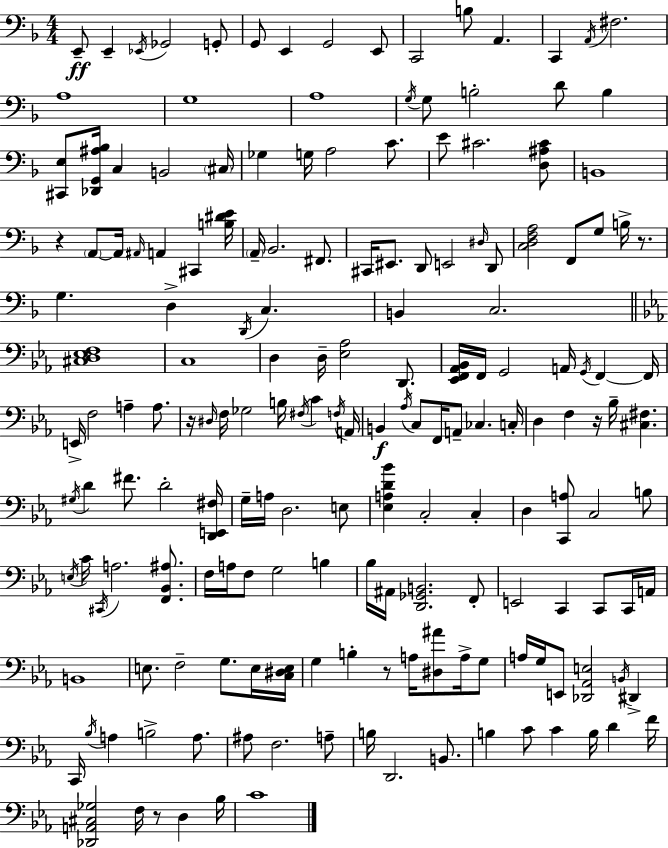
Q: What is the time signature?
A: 4/4